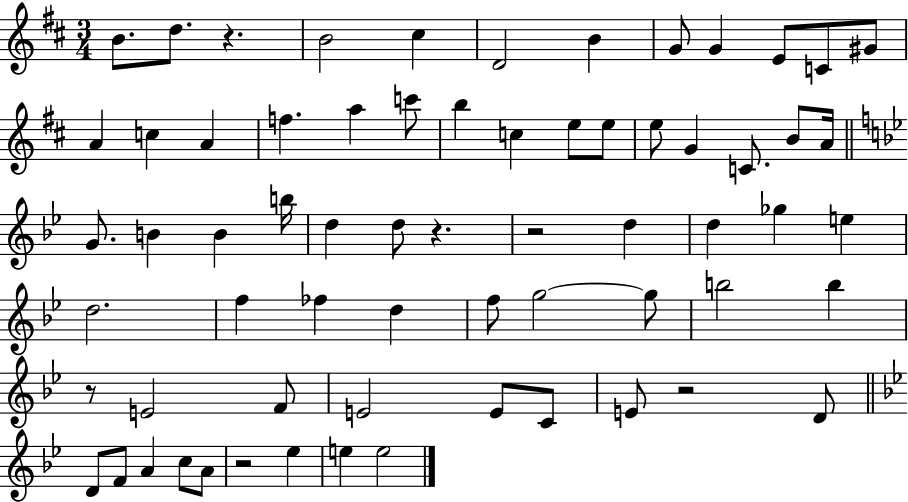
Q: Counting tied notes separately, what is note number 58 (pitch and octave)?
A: Eb5